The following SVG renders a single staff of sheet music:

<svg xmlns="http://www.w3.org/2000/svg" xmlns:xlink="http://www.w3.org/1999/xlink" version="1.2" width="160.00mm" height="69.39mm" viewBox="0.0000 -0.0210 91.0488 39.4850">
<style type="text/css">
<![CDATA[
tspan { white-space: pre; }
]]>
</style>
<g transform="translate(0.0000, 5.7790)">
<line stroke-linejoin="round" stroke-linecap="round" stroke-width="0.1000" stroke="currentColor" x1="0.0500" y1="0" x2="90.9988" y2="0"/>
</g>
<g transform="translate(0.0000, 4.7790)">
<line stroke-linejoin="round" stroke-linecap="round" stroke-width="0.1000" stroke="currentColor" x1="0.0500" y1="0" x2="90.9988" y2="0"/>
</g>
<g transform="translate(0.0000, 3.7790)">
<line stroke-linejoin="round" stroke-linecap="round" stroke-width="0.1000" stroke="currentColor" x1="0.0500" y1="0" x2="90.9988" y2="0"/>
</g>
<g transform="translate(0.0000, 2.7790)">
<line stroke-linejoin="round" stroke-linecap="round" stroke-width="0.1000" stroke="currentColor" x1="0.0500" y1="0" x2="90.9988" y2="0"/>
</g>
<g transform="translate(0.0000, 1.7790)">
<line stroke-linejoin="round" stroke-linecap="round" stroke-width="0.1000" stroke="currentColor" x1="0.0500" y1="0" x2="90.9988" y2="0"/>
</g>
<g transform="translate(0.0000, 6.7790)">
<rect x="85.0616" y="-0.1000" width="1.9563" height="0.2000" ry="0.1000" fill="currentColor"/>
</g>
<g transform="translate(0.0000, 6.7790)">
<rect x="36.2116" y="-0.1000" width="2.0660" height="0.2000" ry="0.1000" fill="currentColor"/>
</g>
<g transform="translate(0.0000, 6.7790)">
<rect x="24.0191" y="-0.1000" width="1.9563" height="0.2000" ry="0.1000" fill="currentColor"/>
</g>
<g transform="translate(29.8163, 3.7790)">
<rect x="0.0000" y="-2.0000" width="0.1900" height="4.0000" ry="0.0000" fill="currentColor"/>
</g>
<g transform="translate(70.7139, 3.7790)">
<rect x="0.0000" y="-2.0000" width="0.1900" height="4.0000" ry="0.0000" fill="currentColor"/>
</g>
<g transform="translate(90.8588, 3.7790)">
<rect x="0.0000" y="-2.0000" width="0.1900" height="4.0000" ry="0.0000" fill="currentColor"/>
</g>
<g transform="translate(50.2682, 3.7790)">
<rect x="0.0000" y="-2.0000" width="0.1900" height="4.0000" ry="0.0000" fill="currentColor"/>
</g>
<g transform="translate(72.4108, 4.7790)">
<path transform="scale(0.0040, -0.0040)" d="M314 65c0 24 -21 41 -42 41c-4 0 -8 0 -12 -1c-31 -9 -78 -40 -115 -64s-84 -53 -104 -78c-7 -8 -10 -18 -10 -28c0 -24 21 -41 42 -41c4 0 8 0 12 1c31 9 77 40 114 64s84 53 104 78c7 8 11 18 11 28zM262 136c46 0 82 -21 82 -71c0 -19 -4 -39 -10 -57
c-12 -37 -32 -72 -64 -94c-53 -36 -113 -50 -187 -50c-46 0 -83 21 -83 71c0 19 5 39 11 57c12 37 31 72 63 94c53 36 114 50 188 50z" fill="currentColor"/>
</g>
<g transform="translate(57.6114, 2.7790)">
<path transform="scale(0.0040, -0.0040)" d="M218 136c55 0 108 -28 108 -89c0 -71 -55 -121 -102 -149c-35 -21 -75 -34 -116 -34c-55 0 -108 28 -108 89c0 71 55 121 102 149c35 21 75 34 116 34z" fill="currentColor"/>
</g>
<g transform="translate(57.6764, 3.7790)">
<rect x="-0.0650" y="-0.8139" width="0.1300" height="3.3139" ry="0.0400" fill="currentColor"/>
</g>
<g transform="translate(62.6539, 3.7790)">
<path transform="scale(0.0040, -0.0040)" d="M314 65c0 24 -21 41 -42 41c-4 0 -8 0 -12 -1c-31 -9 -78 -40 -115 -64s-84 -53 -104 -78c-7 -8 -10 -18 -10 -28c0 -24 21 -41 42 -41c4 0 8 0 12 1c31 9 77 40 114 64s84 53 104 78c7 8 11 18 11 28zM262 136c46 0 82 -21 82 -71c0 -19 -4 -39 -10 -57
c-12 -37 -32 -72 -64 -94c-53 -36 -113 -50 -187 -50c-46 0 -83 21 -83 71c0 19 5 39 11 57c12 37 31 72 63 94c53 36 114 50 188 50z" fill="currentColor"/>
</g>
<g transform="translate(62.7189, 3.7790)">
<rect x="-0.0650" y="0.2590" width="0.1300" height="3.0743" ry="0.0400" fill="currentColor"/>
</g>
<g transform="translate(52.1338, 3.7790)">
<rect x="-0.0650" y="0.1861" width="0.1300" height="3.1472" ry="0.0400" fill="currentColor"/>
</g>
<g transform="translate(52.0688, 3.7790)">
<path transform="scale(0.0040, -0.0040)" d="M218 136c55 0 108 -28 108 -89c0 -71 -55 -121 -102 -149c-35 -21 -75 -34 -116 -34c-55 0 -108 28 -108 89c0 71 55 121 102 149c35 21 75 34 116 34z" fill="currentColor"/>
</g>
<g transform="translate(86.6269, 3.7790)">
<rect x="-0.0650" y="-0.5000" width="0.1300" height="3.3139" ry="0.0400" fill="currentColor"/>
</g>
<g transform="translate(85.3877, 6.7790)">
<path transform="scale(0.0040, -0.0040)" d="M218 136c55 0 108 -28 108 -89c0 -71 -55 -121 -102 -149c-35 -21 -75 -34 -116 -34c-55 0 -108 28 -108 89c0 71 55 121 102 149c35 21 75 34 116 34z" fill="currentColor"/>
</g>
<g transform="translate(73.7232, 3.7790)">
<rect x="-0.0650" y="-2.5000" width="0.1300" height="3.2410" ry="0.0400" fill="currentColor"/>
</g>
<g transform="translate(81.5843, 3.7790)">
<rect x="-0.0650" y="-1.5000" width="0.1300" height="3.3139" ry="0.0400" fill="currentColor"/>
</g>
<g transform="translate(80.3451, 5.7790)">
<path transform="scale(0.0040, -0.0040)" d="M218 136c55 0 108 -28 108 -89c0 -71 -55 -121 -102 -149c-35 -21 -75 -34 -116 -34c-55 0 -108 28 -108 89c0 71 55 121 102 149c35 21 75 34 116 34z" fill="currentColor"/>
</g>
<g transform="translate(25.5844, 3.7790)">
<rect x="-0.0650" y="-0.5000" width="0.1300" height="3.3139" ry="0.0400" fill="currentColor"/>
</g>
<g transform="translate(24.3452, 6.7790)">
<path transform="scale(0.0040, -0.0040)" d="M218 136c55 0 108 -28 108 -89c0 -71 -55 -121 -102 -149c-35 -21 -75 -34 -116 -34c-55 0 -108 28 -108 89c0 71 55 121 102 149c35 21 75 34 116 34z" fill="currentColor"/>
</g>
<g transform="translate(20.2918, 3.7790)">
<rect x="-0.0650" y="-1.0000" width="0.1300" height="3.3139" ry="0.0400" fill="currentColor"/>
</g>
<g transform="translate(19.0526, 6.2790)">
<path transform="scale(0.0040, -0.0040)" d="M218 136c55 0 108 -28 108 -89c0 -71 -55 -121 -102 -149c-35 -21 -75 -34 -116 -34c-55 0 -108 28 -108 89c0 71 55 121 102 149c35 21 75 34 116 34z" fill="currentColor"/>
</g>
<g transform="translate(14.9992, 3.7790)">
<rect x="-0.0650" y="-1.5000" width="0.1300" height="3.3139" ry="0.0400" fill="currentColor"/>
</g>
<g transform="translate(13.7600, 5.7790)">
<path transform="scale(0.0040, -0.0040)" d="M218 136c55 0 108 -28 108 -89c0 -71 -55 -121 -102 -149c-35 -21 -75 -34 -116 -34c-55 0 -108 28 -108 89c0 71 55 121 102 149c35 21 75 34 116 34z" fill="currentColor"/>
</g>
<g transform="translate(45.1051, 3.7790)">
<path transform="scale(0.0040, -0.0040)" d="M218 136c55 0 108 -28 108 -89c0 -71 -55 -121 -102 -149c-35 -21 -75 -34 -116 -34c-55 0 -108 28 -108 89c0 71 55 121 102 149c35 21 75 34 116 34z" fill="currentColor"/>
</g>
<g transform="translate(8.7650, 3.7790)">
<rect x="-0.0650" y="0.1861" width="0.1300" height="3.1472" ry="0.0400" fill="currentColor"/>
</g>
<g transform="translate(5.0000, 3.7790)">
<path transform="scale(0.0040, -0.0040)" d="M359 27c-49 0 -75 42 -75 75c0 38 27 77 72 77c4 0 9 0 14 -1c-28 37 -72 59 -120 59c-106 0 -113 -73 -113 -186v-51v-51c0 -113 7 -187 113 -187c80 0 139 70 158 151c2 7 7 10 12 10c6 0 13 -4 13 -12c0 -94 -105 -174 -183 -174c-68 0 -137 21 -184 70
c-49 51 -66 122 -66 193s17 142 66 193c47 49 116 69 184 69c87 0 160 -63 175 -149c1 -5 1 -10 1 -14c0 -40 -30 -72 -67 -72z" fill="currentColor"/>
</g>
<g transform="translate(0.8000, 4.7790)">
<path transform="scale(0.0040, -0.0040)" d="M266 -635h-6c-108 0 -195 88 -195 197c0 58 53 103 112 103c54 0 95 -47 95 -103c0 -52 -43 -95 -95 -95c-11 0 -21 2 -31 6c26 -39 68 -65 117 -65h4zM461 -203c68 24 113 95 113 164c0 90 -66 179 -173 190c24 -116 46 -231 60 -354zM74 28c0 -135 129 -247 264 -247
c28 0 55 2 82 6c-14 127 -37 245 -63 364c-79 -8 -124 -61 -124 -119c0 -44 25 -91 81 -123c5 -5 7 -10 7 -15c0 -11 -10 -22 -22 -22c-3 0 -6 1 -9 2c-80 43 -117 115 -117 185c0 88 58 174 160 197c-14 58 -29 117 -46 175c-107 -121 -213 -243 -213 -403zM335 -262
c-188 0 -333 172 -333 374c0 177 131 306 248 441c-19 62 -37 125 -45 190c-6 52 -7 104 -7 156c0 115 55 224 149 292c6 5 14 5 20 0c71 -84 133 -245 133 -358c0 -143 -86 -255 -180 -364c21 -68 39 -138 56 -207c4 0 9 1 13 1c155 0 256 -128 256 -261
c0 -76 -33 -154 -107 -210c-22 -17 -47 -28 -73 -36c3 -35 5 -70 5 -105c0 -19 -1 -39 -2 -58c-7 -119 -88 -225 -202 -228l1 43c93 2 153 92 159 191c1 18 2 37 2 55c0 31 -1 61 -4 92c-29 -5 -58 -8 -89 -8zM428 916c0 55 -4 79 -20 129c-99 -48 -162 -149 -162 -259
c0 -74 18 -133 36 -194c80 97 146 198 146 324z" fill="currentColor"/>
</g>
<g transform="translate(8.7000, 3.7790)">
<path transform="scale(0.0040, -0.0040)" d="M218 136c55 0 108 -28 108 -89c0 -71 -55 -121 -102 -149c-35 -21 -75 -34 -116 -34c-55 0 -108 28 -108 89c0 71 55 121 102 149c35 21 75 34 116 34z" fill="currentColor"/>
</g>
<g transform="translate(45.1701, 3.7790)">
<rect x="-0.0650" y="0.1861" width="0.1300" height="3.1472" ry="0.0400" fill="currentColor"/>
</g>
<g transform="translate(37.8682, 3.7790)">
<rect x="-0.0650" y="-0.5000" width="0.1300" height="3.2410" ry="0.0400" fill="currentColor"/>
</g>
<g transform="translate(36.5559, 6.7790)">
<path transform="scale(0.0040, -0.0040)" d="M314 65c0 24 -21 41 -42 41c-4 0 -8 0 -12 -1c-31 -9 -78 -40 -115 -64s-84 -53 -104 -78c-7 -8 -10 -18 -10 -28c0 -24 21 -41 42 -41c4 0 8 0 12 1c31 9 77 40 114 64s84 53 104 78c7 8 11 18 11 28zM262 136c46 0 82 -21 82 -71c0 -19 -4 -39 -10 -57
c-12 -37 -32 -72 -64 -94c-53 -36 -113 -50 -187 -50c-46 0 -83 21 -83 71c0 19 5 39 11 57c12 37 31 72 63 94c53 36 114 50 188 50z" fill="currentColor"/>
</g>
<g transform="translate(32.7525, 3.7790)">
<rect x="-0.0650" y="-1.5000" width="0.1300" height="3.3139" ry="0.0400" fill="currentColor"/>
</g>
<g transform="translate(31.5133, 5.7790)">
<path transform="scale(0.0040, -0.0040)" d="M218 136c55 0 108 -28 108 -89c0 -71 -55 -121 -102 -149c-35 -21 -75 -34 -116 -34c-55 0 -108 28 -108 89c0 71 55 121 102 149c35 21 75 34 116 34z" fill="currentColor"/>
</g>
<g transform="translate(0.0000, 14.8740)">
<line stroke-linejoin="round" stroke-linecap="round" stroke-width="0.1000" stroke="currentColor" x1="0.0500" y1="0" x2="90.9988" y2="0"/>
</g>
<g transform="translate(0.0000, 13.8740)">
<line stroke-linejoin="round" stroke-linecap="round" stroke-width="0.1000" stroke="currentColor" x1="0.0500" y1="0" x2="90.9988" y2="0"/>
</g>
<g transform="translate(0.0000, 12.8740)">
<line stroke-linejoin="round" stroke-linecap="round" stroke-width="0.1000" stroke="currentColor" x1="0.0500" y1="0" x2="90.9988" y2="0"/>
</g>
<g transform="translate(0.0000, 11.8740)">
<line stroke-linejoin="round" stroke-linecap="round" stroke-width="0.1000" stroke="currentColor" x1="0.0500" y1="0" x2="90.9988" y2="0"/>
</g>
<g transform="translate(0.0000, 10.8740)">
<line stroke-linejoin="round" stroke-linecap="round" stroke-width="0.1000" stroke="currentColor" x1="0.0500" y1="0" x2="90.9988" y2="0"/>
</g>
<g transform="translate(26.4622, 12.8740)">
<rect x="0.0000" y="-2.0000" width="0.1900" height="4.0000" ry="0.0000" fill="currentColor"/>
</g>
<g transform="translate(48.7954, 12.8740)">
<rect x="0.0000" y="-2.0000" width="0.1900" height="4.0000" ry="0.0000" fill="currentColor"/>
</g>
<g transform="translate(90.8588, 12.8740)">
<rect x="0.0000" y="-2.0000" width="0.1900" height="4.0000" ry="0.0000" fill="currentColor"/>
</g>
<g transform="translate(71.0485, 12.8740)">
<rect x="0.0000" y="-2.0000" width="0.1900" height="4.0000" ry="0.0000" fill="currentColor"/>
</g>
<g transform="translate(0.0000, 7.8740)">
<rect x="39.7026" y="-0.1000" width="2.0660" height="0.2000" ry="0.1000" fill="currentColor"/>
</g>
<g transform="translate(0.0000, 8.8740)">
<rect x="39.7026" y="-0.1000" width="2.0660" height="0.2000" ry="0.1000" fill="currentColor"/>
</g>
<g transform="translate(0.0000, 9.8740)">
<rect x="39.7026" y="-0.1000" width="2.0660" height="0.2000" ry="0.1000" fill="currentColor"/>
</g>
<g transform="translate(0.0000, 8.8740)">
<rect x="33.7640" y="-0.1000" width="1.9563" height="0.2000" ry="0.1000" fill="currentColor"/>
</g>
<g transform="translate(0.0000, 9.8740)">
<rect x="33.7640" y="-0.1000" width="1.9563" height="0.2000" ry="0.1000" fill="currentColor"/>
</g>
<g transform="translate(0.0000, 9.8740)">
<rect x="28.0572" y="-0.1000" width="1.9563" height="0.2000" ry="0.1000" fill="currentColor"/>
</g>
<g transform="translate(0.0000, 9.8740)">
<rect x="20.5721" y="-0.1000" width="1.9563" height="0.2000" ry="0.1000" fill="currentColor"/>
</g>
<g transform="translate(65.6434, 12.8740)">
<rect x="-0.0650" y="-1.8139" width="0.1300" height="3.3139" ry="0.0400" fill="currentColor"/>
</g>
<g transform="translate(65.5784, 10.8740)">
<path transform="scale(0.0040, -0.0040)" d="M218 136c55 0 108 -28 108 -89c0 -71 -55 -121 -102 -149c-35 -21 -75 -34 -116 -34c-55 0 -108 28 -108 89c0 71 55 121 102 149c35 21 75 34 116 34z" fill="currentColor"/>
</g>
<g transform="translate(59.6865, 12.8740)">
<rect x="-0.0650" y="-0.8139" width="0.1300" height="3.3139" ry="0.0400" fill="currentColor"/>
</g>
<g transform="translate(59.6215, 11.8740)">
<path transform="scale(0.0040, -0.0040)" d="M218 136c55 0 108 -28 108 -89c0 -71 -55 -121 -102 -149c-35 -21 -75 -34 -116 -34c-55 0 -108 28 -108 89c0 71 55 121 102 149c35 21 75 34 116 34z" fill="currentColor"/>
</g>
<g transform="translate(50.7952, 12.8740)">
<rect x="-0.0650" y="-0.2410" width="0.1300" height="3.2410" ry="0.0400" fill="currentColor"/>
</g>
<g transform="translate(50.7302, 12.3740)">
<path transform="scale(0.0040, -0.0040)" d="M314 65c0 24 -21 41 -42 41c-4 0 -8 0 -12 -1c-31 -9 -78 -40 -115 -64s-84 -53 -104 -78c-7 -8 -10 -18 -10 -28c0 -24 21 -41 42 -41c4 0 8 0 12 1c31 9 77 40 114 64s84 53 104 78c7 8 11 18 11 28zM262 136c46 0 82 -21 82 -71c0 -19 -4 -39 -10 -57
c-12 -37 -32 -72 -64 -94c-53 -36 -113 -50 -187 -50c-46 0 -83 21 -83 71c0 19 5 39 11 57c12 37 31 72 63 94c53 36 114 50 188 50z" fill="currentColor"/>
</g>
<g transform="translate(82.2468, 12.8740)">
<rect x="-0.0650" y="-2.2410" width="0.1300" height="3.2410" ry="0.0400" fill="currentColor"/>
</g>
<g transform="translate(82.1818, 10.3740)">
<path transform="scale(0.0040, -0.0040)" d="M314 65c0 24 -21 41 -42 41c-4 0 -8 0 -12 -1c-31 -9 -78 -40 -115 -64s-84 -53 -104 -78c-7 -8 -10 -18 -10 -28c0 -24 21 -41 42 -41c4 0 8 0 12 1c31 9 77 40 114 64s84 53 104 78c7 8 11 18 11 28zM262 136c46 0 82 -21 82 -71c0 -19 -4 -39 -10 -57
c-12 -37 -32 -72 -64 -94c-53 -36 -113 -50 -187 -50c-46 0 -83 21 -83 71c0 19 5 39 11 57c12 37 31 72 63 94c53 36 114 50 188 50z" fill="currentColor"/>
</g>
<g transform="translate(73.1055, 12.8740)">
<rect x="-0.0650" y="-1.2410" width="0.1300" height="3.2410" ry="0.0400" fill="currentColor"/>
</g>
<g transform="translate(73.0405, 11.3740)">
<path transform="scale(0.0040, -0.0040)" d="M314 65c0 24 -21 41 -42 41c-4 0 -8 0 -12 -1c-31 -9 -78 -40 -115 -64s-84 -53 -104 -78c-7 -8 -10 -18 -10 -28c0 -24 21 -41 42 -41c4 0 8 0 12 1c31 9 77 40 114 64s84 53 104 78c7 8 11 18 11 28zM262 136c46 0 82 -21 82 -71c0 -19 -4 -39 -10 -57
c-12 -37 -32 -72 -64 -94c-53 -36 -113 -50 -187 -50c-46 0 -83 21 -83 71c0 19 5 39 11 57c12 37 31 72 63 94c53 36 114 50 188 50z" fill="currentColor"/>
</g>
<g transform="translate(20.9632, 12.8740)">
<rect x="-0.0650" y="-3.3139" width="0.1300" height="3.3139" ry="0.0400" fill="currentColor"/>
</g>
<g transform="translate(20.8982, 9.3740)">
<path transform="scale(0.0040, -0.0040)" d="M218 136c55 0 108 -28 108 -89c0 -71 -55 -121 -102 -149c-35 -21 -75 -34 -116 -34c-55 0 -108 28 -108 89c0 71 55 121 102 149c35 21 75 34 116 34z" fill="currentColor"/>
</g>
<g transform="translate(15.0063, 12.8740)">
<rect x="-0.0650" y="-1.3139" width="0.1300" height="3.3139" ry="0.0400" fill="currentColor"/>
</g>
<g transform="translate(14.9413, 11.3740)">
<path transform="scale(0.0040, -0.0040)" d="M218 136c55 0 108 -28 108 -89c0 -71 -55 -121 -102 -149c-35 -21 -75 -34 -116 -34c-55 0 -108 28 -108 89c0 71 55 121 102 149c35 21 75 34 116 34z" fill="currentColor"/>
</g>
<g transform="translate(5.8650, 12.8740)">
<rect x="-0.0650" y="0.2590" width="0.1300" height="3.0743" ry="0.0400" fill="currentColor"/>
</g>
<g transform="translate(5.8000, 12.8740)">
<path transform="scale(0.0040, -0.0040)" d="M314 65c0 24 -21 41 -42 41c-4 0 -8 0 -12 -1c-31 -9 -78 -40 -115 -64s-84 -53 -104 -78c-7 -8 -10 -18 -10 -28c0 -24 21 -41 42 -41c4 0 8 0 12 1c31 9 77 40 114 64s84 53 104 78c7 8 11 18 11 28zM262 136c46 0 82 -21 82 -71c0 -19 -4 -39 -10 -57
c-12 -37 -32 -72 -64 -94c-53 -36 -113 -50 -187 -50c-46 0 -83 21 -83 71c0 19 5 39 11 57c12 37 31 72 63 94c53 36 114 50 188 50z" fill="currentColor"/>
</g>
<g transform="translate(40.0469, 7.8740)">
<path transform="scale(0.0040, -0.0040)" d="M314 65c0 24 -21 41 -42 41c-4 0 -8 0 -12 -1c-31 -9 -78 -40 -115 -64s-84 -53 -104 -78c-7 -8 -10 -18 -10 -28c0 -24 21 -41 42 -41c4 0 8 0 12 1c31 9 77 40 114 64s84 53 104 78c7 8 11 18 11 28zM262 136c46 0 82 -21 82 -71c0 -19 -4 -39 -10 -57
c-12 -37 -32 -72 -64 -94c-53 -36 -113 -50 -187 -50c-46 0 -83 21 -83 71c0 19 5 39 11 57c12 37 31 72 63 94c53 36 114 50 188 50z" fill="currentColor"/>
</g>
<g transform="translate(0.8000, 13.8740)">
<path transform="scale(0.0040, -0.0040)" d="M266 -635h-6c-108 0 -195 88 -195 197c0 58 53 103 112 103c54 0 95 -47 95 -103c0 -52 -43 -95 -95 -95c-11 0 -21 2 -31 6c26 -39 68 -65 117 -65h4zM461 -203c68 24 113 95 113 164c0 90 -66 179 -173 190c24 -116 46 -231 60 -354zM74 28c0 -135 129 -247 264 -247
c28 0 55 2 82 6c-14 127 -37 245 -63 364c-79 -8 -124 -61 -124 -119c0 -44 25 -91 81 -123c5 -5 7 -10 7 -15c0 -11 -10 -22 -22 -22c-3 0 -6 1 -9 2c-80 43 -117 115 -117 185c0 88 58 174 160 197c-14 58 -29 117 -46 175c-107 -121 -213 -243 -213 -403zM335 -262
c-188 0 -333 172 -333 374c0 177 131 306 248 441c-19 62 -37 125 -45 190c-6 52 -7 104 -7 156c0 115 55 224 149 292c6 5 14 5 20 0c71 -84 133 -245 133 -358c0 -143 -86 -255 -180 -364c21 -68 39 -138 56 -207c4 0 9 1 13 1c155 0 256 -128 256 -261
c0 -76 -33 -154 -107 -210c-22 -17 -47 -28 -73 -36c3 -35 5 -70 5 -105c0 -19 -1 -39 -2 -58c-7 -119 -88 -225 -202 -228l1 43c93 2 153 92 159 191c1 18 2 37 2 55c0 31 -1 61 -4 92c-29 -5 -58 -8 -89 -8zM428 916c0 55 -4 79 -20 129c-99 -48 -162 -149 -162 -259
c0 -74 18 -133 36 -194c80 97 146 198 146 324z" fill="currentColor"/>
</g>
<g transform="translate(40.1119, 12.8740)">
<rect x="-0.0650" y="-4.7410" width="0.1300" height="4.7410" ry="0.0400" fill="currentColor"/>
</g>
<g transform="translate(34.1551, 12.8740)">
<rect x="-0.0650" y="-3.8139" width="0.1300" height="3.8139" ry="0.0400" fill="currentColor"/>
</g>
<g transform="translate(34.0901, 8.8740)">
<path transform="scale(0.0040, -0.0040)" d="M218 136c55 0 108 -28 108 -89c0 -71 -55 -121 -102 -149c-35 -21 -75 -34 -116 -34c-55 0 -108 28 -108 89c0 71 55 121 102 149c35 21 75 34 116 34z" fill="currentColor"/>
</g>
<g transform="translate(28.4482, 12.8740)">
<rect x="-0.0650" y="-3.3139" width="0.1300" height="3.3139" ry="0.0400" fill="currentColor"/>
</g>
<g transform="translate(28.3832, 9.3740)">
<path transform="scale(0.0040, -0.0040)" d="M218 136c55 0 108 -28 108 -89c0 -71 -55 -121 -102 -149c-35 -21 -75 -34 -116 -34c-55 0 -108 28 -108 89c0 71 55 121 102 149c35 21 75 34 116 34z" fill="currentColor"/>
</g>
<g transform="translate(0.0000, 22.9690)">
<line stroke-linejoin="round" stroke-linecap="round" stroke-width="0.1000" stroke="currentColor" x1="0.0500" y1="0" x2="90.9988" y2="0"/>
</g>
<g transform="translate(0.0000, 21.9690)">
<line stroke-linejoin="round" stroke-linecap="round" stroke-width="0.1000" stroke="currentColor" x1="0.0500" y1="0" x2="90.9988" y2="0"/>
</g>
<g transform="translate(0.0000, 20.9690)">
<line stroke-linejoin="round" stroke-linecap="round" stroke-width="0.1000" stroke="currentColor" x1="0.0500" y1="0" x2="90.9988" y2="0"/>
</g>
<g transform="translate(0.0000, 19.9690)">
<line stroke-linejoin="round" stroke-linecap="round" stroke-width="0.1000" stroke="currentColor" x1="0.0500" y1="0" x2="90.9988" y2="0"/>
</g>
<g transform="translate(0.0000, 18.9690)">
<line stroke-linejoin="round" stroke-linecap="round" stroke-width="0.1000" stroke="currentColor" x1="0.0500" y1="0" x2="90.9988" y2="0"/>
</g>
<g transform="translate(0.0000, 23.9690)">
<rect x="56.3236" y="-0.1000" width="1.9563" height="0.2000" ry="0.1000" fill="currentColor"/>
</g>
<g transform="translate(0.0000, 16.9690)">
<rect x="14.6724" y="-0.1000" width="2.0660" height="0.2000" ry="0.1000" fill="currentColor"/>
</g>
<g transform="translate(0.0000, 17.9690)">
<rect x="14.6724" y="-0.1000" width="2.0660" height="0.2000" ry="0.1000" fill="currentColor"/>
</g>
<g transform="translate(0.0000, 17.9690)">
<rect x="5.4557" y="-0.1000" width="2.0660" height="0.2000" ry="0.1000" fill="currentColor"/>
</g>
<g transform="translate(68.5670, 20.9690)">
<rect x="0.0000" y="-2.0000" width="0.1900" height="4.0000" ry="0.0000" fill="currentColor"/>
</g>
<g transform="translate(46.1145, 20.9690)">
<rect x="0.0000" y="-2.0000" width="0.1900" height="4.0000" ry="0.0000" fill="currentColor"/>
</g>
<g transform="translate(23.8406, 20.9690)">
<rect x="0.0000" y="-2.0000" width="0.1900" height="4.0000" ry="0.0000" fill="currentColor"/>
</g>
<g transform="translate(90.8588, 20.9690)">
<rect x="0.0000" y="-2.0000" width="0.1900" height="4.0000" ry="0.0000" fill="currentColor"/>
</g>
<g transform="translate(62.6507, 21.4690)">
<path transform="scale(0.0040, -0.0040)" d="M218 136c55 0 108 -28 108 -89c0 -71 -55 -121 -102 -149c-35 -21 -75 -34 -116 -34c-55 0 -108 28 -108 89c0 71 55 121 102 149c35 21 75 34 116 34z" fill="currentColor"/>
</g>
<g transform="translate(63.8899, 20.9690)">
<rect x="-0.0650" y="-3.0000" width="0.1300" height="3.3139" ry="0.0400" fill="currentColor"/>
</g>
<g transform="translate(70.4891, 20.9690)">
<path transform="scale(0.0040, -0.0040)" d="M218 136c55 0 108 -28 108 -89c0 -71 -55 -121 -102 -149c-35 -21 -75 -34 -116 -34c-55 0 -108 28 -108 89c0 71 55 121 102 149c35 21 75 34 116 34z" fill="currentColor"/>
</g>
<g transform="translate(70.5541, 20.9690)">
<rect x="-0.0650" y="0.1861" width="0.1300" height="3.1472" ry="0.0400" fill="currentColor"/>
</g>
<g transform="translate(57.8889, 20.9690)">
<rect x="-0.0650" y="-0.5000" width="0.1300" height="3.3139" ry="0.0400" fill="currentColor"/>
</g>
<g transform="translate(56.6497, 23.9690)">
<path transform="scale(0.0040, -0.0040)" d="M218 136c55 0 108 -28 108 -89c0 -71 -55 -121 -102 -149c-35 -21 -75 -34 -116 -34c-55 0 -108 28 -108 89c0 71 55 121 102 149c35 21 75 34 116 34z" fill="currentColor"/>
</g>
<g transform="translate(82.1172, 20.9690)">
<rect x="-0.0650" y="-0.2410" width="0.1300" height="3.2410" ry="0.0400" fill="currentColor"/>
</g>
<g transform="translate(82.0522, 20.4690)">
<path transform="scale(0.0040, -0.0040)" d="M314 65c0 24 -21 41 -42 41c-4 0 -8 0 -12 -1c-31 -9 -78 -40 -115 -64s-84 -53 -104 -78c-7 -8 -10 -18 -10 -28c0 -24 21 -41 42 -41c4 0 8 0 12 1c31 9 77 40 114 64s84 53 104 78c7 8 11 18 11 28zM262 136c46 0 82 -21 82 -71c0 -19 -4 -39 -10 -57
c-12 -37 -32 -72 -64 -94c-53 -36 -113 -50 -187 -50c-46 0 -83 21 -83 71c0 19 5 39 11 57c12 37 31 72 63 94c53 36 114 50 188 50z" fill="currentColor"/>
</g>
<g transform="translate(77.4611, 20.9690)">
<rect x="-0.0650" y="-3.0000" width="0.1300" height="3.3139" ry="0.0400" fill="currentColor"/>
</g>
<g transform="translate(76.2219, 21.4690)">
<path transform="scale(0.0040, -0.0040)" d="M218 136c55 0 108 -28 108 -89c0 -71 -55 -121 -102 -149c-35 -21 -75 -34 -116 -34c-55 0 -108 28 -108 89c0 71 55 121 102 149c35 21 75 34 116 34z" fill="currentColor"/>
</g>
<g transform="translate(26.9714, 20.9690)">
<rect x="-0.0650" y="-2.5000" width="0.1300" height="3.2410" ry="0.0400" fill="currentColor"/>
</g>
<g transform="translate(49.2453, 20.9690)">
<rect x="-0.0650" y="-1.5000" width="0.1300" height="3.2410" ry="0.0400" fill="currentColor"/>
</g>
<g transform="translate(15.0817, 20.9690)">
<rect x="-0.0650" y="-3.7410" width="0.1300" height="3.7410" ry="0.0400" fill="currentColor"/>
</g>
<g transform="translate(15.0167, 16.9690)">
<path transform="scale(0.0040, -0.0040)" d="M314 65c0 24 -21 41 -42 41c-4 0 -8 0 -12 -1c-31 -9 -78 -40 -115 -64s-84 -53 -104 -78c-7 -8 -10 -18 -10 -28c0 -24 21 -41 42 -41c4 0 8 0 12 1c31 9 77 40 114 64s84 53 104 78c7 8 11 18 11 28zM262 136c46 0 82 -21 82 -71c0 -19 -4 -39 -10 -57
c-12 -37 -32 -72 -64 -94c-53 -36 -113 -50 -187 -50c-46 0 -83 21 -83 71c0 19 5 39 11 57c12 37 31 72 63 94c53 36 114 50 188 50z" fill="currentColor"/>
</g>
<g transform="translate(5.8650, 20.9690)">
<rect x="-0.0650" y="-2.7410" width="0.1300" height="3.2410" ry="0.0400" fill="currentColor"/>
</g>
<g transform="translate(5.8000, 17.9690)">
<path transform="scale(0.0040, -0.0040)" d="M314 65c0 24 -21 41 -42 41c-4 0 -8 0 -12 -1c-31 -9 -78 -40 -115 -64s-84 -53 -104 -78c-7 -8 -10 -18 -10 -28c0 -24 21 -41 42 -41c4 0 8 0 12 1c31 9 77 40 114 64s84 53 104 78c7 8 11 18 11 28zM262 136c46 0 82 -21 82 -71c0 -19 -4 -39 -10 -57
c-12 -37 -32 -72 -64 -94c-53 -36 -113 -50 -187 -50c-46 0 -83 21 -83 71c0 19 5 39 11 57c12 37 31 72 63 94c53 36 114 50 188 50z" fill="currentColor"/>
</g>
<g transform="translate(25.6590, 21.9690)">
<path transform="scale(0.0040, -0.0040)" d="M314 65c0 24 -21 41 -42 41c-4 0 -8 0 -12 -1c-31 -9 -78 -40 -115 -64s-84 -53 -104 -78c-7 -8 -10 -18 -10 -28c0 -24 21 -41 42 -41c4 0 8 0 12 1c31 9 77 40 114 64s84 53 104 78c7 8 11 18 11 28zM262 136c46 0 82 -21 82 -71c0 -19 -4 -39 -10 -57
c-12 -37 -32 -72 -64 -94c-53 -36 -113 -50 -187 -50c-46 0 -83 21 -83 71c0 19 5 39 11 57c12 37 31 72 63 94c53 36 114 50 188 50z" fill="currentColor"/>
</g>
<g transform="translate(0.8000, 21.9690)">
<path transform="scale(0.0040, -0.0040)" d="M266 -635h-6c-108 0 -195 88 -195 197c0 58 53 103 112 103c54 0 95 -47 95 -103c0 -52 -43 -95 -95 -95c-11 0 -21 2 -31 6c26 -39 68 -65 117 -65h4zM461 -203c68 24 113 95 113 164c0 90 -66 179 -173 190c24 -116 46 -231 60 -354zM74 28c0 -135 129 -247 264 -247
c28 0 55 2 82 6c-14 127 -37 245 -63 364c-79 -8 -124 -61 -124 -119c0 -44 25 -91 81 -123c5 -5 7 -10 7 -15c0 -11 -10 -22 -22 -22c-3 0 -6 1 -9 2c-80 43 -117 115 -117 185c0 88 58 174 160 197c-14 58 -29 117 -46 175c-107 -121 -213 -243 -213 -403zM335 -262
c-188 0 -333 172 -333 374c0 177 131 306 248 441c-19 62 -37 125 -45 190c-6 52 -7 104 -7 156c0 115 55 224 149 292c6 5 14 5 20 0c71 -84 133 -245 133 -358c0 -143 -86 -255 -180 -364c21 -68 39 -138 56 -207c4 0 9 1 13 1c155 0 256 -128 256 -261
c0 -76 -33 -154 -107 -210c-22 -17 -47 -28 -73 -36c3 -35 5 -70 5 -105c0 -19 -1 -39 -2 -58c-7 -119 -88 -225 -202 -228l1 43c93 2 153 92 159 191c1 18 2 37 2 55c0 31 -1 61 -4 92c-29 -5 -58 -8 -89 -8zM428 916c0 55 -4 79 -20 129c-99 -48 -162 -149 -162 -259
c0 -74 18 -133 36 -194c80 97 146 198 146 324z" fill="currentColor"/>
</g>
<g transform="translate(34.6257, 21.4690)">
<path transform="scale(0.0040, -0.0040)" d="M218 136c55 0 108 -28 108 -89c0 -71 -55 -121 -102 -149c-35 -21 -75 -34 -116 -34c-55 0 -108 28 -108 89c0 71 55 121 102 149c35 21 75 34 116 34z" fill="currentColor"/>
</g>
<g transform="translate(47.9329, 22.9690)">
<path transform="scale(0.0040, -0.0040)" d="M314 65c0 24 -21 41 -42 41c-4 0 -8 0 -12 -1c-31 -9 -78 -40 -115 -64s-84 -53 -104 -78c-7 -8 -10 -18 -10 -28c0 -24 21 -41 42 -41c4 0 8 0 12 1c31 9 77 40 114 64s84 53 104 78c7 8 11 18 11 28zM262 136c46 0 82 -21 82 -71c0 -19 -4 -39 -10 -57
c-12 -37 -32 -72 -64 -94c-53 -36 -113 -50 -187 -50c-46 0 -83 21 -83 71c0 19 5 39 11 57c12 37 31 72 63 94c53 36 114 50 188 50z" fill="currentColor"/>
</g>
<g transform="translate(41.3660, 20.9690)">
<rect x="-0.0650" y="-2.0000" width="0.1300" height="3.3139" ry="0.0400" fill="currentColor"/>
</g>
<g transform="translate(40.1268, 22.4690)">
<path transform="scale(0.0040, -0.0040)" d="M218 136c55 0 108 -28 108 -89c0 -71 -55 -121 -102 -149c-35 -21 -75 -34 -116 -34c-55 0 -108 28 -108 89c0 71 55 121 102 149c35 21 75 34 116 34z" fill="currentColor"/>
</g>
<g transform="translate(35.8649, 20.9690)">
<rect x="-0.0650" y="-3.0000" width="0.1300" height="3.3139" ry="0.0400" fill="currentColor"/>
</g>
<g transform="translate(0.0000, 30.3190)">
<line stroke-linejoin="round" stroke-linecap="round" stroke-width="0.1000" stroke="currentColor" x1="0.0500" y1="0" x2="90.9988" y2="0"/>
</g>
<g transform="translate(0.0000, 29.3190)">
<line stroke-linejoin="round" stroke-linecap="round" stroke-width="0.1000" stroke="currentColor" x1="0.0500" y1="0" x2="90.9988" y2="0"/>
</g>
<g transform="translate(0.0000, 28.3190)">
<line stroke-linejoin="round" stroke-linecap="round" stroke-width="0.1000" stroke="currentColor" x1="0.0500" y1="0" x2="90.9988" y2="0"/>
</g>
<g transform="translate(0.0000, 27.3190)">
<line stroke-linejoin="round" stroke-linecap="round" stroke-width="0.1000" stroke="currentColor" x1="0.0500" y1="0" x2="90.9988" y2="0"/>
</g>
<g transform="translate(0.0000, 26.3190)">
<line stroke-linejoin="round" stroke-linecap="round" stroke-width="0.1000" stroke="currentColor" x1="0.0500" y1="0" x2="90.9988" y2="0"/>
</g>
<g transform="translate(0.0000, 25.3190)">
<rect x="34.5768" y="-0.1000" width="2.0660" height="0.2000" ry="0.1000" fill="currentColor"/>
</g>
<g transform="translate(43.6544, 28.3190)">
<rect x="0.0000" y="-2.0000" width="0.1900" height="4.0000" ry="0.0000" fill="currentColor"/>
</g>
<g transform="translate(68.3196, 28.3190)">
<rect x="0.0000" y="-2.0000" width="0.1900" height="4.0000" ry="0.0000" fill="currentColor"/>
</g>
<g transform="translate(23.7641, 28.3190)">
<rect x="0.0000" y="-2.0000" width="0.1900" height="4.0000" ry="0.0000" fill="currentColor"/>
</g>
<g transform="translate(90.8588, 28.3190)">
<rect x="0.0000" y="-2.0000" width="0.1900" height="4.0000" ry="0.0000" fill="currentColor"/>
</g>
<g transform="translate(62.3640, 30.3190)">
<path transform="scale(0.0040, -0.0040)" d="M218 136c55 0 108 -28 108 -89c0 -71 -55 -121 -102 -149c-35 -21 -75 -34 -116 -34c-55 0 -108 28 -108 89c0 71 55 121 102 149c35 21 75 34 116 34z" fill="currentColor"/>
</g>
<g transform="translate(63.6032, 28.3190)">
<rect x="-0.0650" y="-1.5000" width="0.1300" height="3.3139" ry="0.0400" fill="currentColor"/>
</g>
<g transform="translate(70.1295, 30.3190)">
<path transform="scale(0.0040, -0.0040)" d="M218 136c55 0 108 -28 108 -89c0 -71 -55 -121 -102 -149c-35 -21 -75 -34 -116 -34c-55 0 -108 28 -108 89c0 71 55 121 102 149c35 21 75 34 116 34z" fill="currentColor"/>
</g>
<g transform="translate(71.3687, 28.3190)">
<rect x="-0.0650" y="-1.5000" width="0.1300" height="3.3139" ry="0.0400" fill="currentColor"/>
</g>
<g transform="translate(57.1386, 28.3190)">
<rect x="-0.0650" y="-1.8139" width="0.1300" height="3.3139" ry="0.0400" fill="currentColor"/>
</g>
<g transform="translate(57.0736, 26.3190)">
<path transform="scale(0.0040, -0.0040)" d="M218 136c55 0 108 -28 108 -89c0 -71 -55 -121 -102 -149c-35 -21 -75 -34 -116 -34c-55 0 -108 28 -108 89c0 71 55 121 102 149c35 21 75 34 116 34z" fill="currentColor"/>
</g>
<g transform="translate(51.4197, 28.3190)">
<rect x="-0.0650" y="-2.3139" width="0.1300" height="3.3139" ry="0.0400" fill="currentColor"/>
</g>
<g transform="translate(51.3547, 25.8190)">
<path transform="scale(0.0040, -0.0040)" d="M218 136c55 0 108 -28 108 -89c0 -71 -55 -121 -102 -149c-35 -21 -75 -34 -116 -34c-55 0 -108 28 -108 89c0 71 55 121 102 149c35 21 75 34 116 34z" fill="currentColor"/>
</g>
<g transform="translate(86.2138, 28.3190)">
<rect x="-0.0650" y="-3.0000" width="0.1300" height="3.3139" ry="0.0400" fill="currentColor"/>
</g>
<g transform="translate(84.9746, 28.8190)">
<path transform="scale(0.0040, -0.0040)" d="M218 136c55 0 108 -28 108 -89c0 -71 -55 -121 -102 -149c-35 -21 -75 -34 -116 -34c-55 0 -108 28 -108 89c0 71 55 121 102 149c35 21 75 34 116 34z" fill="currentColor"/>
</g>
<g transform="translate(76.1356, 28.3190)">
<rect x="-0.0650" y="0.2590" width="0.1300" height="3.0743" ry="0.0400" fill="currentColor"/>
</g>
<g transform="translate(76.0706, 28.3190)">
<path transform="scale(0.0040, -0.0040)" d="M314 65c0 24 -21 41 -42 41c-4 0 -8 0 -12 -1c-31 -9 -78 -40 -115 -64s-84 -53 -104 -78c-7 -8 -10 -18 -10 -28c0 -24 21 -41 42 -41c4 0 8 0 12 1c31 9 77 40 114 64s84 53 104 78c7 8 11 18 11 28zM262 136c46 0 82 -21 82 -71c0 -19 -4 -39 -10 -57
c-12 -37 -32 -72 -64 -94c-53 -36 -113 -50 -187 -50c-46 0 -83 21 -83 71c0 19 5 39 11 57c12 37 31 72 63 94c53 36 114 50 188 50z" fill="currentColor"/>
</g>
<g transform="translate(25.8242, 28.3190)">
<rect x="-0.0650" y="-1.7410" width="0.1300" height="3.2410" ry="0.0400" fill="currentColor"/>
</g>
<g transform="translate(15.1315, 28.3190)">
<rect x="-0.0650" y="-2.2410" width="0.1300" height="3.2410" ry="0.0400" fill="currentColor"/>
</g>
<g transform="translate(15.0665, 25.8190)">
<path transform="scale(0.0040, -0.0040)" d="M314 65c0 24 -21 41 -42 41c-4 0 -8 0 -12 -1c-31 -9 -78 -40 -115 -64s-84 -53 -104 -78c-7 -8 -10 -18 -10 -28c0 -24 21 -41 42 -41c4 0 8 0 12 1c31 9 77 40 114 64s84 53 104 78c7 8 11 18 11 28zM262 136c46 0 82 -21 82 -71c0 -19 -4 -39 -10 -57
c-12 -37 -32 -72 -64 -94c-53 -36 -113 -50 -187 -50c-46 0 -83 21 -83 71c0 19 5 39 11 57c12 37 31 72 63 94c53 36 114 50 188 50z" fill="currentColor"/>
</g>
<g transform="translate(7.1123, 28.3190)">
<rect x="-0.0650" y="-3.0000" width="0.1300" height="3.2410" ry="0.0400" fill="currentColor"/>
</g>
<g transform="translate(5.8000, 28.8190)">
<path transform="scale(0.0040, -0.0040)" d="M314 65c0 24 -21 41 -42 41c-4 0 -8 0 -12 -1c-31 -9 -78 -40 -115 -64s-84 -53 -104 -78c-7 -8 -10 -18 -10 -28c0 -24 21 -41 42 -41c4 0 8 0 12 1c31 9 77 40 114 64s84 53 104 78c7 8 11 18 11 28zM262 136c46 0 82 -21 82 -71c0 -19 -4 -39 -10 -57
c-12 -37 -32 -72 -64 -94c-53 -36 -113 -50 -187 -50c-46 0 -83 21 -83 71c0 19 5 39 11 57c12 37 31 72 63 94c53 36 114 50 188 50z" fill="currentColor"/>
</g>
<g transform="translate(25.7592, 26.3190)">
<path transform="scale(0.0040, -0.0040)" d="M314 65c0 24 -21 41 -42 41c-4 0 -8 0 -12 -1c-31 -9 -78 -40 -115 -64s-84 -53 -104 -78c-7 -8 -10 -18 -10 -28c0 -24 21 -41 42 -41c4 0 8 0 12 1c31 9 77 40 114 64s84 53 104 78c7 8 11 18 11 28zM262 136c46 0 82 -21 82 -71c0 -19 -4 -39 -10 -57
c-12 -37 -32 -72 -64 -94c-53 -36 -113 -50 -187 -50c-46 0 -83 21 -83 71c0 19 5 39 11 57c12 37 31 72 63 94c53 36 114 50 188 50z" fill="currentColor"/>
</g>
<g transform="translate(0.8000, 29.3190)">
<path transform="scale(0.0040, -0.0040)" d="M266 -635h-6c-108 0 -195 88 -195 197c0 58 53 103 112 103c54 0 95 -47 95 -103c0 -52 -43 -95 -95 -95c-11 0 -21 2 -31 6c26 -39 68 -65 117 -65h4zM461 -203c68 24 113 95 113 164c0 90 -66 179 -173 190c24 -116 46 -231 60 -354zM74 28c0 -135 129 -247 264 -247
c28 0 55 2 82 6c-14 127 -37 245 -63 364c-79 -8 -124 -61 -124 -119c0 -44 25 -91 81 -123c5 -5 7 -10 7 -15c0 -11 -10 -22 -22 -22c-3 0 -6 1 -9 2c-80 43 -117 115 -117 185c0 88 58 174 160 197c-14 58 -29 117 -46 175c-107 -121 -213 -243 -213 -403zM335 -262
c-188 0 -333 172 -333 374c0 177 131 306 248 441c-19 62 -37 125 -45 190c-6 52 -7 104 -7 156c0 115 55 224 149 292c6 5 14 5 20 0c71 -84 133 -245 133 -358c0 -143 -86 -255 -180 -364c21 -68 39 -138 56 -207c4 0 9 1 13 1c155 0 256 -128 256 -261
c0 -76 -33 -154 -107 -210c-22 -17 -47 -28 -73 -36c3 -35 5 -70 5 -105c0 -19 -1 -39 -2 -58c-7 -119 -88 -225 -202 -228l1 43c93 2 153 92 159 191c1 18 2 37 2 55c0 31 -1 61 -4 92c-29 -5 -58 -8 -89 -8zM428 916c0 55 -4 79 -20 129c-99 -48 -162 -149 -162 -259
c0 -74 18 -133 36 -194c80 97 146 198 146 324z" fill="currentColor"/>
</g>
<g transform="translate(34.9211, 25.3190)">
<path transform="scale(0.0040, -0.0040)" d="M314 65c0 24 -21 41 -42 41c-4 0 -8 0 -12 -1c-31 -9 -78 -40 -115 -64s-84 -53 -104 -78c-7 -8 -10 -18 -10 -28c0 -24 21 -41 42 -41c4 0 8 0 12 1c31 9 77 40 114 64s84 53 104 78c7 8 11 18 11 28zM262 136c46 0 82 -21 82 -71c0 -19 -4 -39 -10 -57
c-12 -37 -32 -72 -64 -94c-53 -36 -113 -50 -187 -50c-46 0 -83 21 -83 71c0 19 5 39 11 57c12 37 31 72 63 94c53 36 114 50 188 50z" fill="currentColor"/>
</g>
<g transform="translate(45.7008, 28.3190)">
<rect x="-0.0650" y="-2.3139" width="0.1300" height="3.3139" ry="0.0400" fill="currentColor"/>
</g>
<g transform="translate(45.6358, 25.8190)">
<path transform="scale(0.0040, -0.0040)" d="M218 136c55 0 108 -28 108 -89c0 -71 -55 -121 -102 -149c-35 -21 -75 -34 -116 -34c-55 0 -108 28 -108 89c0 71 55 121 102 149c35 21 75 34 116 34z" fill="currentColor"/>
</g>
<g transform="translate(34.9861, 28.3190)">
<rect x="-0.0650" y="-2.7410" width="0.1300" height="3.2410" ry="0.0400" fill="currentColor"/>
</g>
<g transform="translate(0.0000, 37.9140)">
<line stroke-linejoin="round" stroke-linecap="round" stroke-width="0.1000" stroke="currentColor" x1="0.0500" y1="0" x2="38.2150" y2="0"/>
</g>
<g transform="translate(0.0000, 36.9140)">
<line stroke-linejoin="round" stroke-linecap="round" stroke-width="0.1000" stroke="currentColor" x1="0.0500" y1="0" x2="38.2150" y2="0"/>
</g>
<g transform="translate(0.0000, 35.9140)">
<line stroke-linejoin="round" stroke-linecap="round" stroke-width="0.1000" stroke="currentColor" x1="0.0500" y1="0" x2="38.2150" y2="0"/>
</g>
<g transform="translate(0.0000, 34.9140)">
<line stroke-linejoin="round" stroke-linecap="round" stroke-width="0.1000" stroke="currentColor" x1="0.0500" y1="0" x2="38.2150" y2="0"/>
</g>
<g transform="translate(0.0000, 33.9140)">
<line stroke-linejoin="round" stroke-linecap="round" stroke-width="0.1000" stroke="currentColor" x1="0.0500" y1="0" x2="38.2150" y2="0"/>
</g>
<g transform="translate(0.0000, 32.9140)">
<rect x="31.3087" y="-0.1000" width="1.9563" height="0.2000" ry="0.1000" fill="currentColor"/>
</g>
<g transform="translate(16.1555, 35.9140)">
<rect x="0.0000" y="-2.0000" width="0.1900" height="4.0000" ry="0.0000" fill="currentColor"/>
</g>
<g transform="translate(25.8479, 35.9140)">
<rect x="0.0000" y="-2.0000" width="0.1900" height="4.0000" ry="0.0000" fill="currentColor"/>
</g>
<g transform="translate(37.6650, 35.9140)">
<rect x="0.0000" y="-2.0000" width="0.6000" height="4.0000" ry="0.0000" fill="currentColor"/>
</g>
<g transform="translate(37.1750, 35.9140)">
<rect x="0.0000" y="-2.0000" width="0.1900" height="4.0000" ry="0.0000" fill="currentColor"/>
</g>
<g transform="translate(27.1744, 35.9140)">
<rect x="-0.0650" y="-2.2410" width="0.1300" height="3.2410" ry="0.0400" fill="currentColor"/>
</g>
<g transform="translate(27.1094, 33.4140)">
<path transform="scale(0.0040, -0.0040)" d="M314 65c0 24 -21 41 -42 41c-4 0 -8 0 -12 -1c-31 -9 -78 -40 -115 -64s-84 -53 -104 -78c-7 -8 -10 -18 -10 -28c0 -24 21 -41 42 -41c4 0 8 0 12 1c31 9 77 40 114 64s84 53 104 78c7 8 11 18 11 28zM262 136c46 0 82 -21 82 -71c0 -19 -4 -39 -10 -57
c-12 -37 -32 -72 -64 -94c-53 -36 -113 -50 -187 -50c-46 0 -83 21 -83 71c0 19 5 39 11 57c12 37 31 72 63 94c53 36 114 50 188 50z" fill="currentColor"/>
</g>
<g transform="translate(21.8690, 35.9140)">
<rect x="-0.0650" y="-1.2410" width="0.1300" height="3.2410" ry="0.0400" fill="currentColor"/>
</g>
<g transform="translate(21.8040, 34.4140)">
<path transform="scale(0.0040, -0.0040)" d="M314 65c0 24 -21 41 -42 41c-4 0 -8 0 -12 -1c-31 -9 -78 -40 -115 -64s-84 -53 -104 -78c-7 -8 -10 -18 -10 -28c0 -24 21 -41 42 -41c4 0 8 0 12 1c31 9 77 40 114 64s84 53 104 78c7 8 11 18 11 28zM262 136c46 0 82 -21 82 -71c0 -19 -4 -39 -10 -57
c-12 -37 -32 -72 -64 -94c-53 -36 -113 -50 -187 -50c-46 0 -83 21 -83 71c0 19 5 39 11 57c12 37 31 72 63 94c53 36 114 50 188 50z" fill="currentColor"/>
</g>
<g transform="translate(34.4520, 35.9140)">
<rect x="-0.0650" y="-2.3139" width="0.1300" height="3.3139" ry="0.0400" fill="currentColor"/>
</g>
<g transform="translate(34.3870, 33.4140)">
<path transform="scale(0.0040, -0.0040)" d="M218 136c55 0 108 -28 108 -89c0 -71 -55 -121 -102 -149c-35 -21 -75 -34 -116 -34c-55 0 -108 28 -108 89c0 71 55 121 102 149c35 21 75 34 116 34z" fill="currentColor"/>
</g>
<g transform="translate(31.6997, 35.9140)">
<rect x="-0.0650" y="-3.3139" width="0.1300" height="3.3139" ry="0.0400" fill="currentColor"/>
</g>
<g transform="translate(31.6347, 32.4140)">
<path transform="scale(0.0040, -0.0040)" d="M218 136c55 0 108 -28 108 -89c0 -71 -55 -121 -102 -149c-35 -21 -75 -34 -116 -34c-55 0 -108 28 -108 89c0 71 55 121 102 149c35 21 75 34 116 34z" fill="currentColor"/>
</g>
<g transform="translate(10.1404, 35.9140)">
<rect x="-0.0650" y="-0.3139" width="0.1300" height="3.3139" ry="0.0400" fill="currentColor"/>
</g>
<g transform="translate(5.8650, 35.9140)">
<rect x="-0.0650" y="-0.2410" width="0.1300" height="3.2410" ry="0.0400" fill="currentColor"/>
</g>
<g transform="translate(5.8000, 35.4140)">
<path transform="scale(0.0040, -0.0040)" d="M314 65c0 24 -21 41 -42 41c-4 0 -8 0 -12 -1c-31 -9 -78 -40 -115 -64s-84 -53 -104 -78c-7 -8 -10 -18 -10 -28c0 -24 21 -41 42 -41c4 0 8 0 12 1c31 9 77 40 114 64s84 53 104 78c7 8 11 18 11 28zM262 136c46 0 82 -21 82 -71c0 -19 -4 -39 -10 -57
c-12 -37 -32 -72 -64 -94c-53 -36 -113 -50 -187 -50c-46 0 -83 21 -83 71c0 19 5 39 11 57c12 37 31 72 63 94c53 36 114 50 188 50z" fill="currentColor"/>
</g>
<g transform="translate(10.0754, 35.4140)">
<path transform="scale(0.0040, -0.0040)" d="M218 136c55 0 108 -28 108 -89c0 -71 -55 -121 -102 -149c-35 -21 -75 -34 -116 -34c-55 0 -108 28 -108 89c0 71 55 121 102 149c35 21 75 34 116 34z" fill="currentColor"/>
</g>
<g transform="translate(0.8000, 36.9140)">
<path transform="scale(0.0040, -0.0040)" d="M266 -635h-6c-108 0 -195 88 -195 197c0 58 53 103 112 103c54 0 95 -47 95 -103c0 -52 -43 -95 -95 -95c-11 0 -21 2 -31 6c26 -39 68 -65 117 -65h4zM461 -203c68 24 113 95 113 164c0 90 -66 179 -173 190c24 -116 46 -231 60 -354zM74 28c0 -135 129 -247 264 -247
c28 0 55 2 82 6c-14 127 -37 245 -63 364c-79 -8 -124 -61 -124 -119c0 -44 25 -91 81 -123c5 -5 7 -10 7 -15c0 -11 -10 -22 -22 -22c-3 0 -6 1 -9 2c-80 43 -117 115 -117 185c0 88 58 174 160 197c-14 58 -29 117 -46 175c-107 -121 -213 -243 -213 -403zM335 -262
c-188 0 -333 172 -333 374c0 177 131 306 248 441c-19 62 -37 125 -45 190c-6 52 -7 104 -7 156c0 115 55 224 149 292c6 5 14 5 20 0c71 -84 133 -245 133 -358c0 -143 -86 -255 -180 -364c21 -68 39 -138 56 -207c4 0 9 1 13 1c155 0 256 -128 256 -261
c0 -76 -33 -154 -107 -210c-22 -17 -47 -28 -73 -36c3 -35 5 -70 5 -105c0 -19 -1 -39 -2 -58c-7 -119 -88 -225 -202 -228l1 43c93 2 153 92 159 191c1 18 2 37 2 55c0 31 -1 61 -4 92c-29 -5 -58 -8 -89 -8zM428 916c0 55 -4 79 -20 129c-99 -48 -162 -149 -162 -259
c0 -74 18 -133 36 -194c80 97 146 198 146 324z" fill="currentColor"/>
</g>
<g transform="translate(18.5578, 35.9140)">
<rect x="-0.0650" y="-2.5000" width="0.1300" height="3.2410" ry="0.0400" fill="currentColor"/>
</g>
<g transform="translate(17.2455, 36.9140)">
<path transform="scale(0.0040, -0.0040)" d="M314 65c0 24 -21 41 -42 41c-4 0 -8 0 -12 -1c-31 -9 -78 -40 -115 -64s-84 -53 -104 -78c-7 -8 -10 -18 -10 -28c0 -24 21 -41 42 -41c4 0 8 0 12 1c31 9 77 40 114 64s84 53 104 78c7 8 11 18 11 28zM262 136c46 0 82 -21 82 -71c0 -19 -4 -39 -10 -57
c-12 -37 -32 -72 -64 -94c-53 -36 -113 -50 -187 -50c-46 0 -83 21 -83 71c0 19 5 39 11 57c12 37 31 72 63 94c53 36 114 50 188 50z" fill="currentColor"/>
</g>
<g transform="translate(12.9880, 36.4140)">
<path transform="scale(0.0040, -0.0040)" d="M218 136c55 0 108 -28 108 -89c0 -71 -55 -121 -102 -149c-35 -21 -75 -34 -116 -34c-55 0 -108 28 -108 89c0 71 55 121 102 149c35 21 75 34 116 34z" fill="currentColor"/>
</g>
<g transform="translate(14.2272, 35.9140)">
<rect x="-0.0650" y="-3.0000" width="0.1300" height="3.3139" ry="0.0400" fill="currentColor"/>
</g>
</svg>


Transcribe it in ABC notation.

X:1
T:
M:C
L:1/8
K:C
B2 E2 D2 C2 | E2 C4 B2 | B2 d2 B4 | G4 E2 C2 |
B4 e2 b2 | b2 c'2 e'4 | c4 d2 f2 | e4 g4 |
a4 c'4 | G4 A2 F2 | E4 C2 A2 | B2 A2 c4 |
A4 g4 | f4 a4 | g2 g2 f2 E2 | E2 B4 A2 |
c4 c2 A2 | G4 e4 | g4 b2 g2 |]